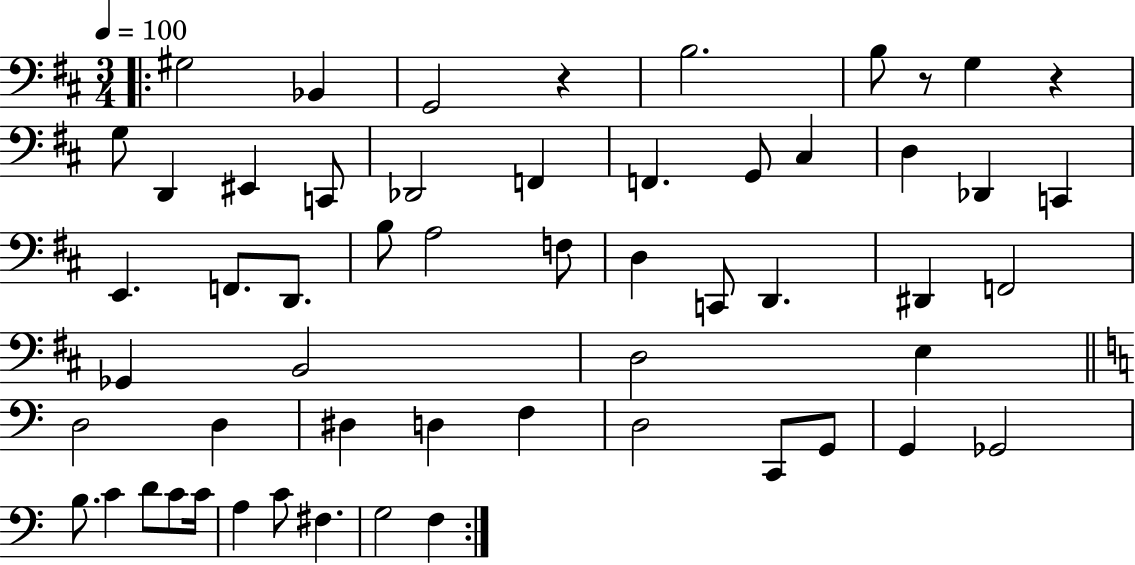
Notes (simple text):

G#3/h Bb2/q G2/h R/q B3/h. B3/e R/e G3/q R/q G3/e D2/q E#2/q C2/e Db2/h F2/q F2/q. G2/e C#3/q D3/q Db2/q C2/q E2/q. F2/e. D2/e. B3/e A3/h F3/e D3/q C2/e D2/q. D#2/q F2/h Gb2/q B2/h D3/h E3/q D3/h D3/q D#3/q D3/q F3/q D3/h C2/e G2/e G2/q Gb2/h B3/e. C4/q D4/e C4/e C4/s A3/q C4/e F#3/q. G3/h F3/q